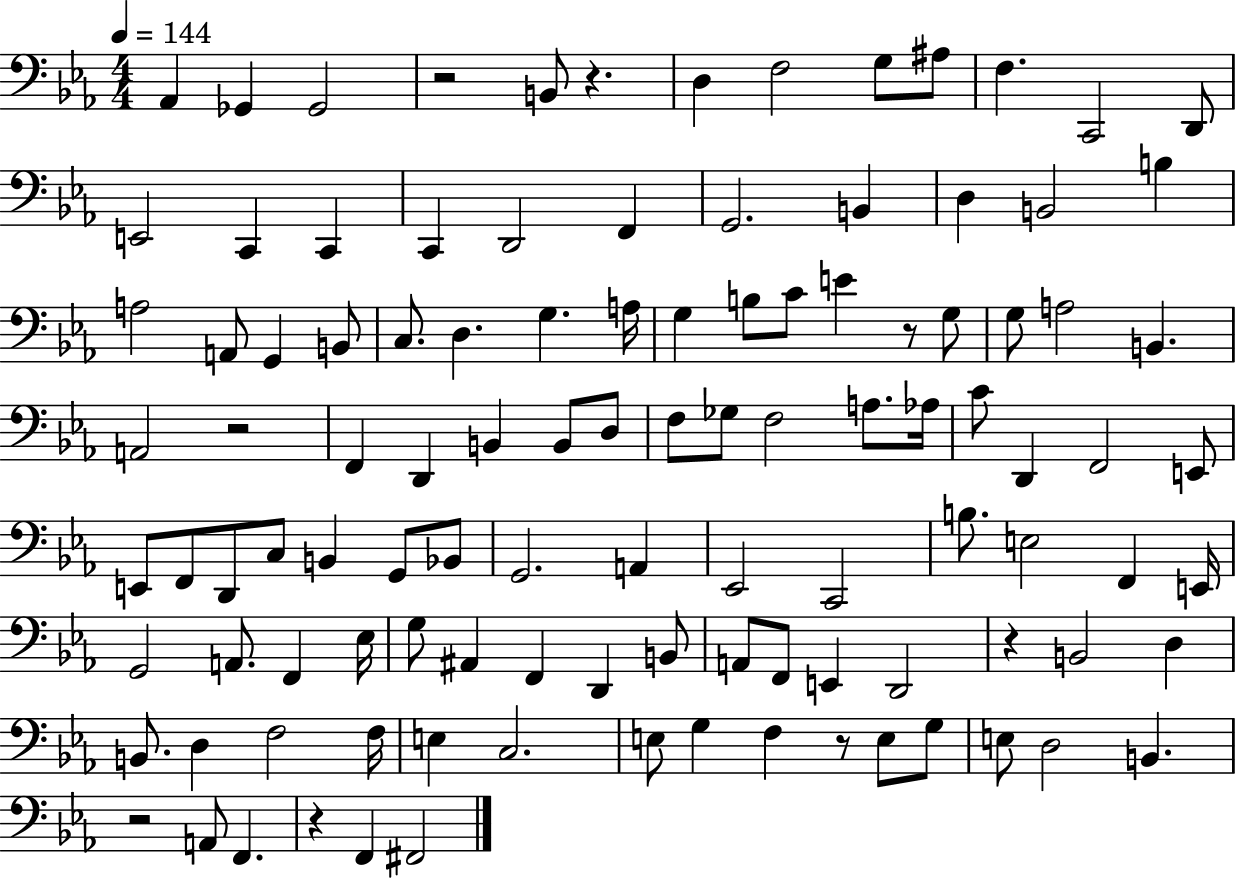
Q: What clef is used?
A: bass